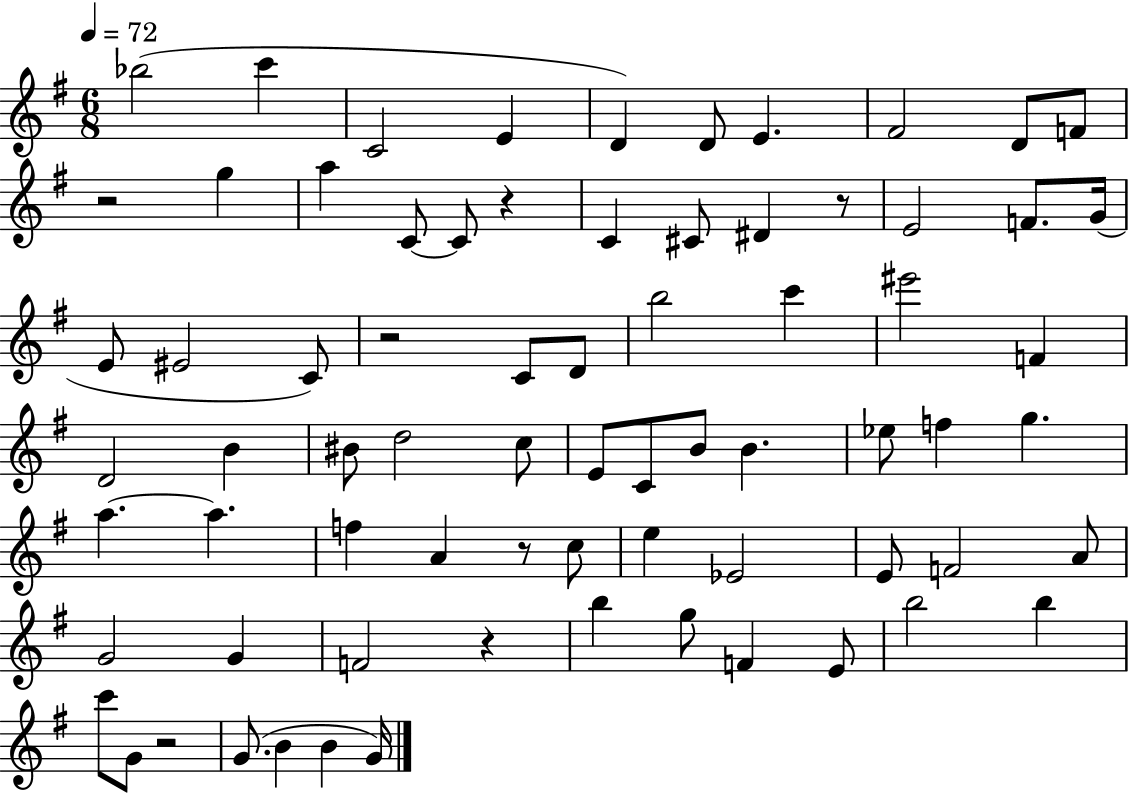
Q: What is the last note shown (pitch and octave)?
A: G4